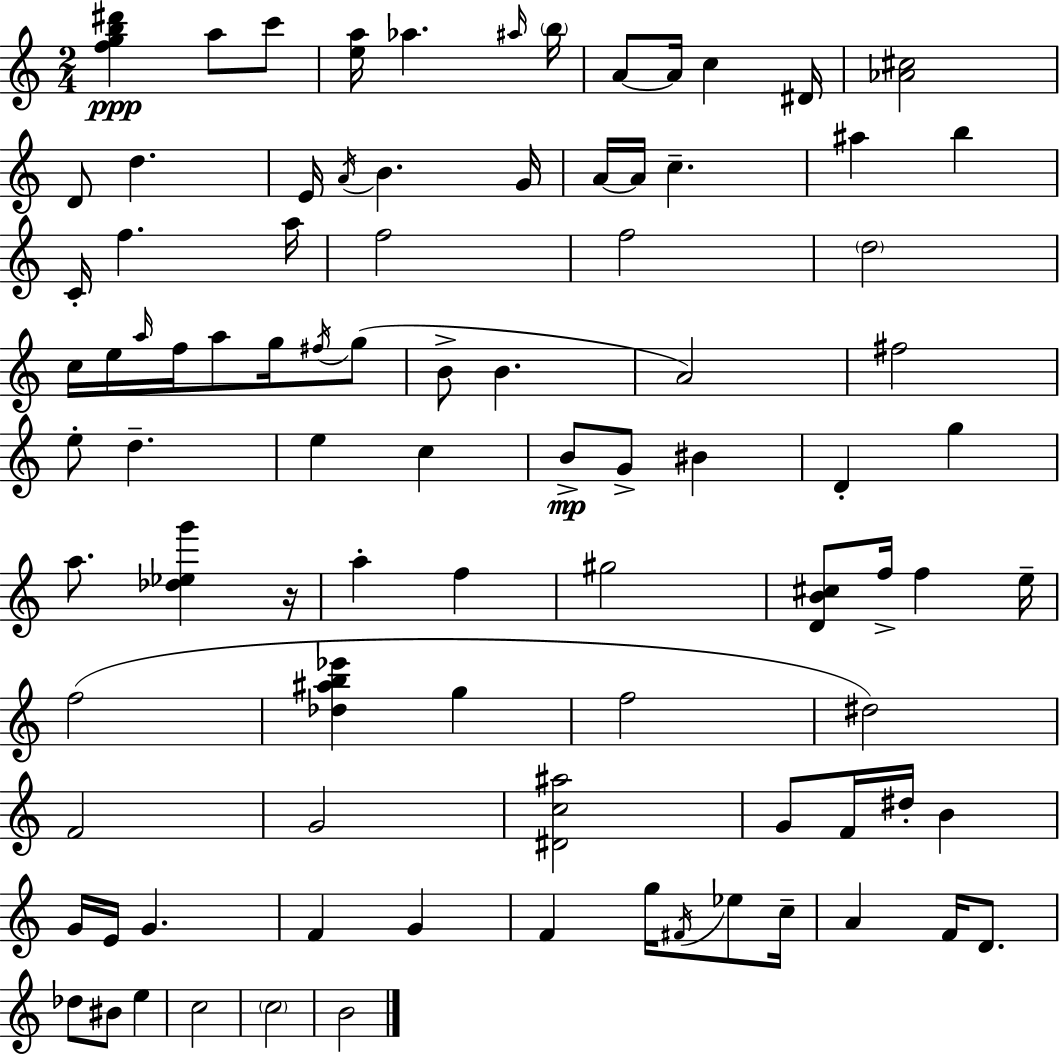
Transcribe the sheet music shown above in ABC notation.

X:1
T:
M:2/4
L:1/8
K:Am
!ppp![fgb^d']2 a c' | [ea]/2 _a3 {^a/2} b/2 | A- A/2 c2 ^D/2 | [_A^c]4 |
D d3 | E/2 {/A/2} B3 G/2 | A/2- A/2 !tenuto!c3 | ^a2 b2 |
.C/2 f3 a/2 | f4 | f4 | d4 |
c/2 e/2 {a/2} f/2 a g/2 {/^f/2} (g | !accent!B B3 | A4) | ^f4 |
.e !tenuto!d3 | e2 c2 | !mp!!accent!B !accent!G ^B2 | .D2 g2 |
a3/2 [_d_eg']2 z/2 | .a2 f2 | ^g4 | [DB^c] !accent!f/2 f2 !tenuto!e/2 |
(f4 | [_d^ab_e']2 g2 | f4 | ^d4) |
F4 | G4 | [^Dc^a]4 | G F/2 .^d/2 B2 |
G/2 E/2 G3 | F2 G2 | F2 g/2 {/^F/2} _e !tenuto!c/2 | A2 F/2 D3/2 |
_d ^B e2 | c4 | c4 | B4 |]